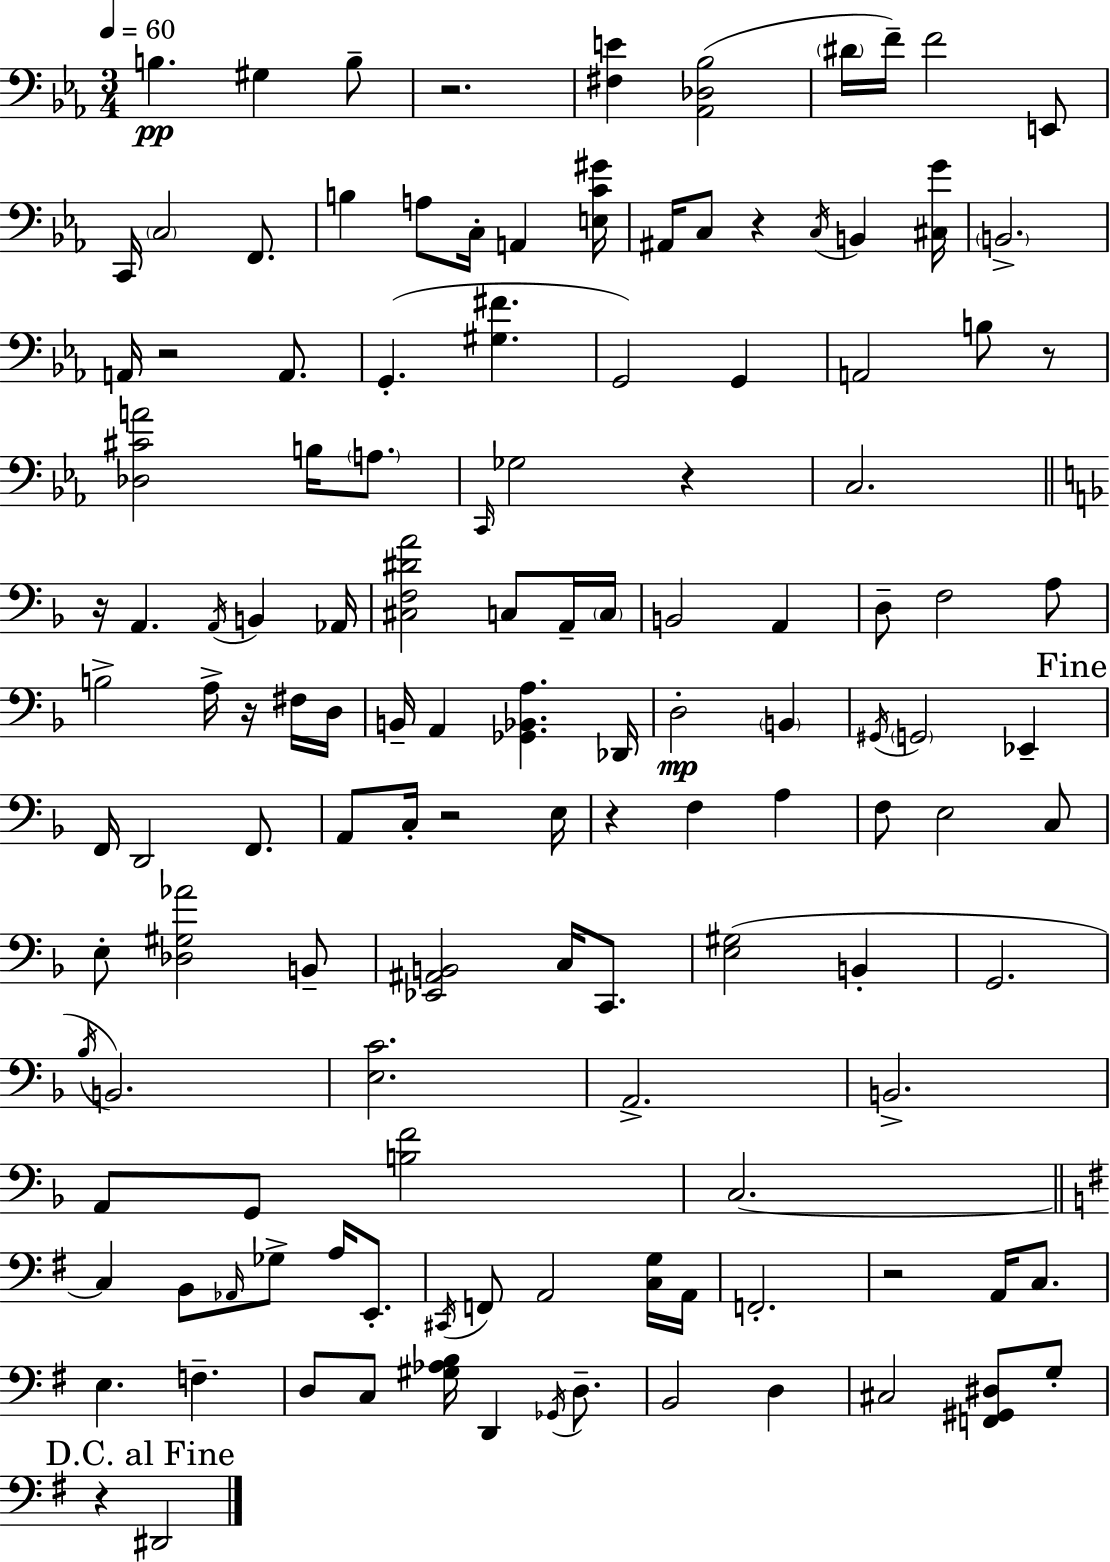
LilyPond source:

{
  \clef bass
  \numericTimeSignature
  \time 3/4
  \key ees \major
  \tempo 4 = 60
  b4.\pp gis4 b8-- | r2. | <fis e'>4 <aes, des bes>2( | \parenthesize dis'16 f'16--) f'2 e,8 | \break c,16 \parenthesize c2 f,8. | b4 a8 c16-. a,4 <e c' gis'>16 | ais,16 c8 r4 \acciaccatura { c16 } b,4 <cis g'>16 | \parenthesize b,2.-> | \break a,16 r2 a,8. | g,4.-.( <gis fis'>4. | g,2) g,4 | a,2 b8 r8 | \break <des cis' a'>2 b16 \parenthesize a8. | \grace { c,16 } ges2 r4 | c2. | \bar "||" \break \key d \minor r16 a,4. \acciaccatura { a,16 } b,4 aes,16 | <cis f dis' a'>2 c8 a,16-- \parenthesize c16 | b,2 a,4 | d8-- f2 a8 | \break b2-> a16-> r16 fis16 d16 | b,16-- a,4 <ges, bes, a>4. des,16 | d2-.\mp \parenthesize b,4 | \acciaccatura { gis,16 } \parenthesize g,2 ees,4-- | \break \once \override Score.RehearsalMark.break-visibility = #begin-of-line-invisible \once \override Score.RehearsalMark.self-alignment-X = #RIGHT \mark "Fine" f,16 d,2 f,8. | a,8 c16-. r2 e16 | r4 f4 a4 | f8 e2 c8 | \break e8-. <des gis aes'>2 b,8-- | <ees, ais, b,>2 c16 c,8. | <e gis>2( b,4-. | g,2. | \break \acciaccatura { bes16 }) b,2. | <e c'>2. | a,2.-> | b,2.-> | \break a,8 g,8 <b f'>2 | c2.~ | \bar "||" \break \key e \minor c4 b,8 \grace { aes,16 } ges8-> a16 e,8.-. | \acciaccatura { cis,16 } f,8 a,2 <c g>16 a,16 | f,2.-. | r2 a,16 c8. | \break e4. f4.-- | d8 c8 <gis aes b>16 d,4 \acciaccatura { ges,16 } d8.-- | b,2 d4 | cis2 <f, gis, dis>8 g8-. | \break r4 dis,2 | \once \override Score.RehearsalMark.break-visibility = #begin-of-line-invisible \once \override Score.RehearsalMark.self-alignment-X = #RIGHT \mark "D.C. al Fine" \bar "|."
}